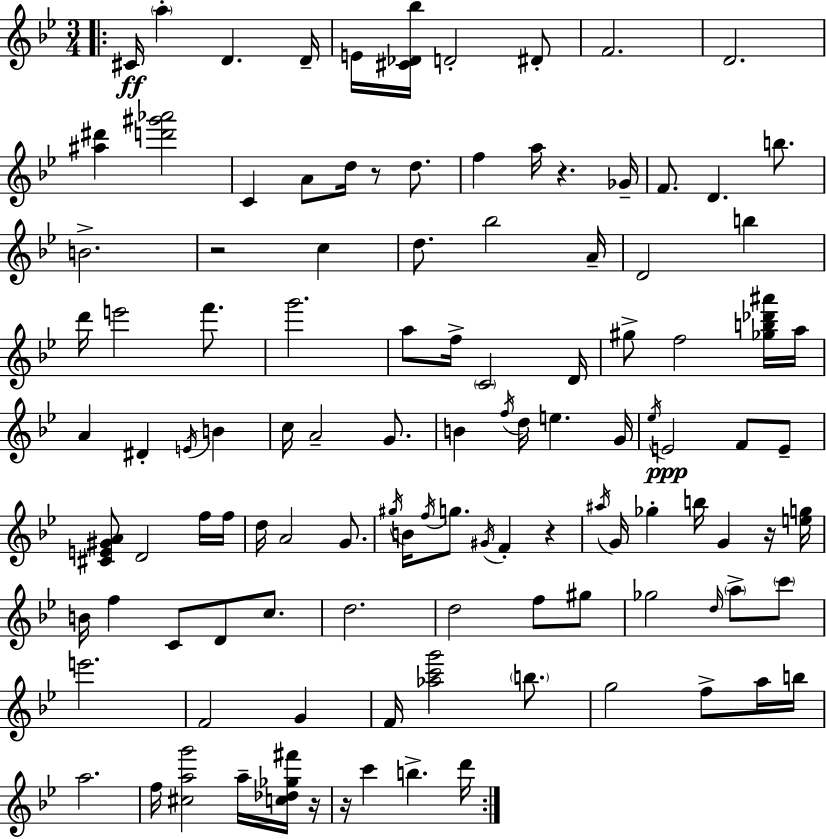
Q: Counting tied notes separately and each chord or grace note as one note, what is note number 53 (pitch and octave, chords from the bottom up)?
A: G4